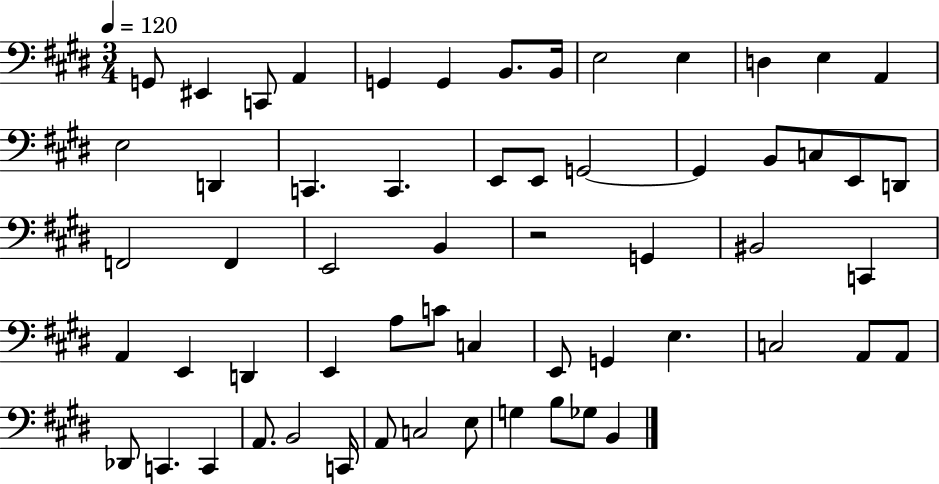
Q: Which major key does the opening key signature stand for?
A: E major